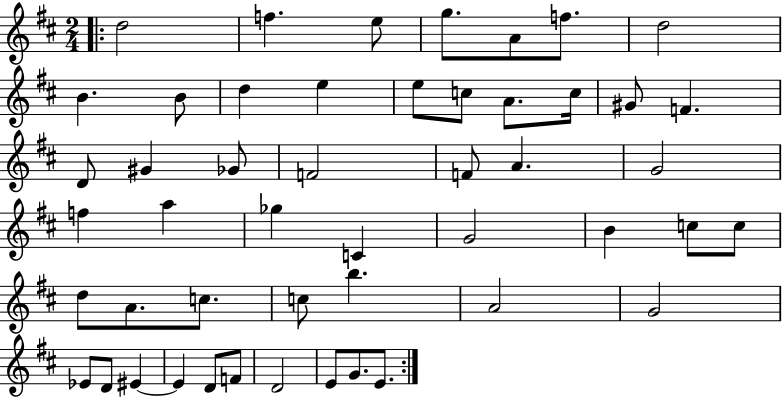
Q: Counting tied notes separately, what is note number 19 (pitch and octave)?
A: G#4